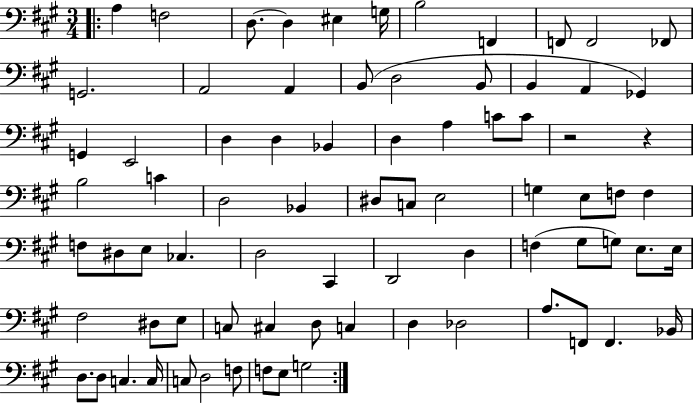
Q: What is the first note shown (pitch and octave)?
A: A3